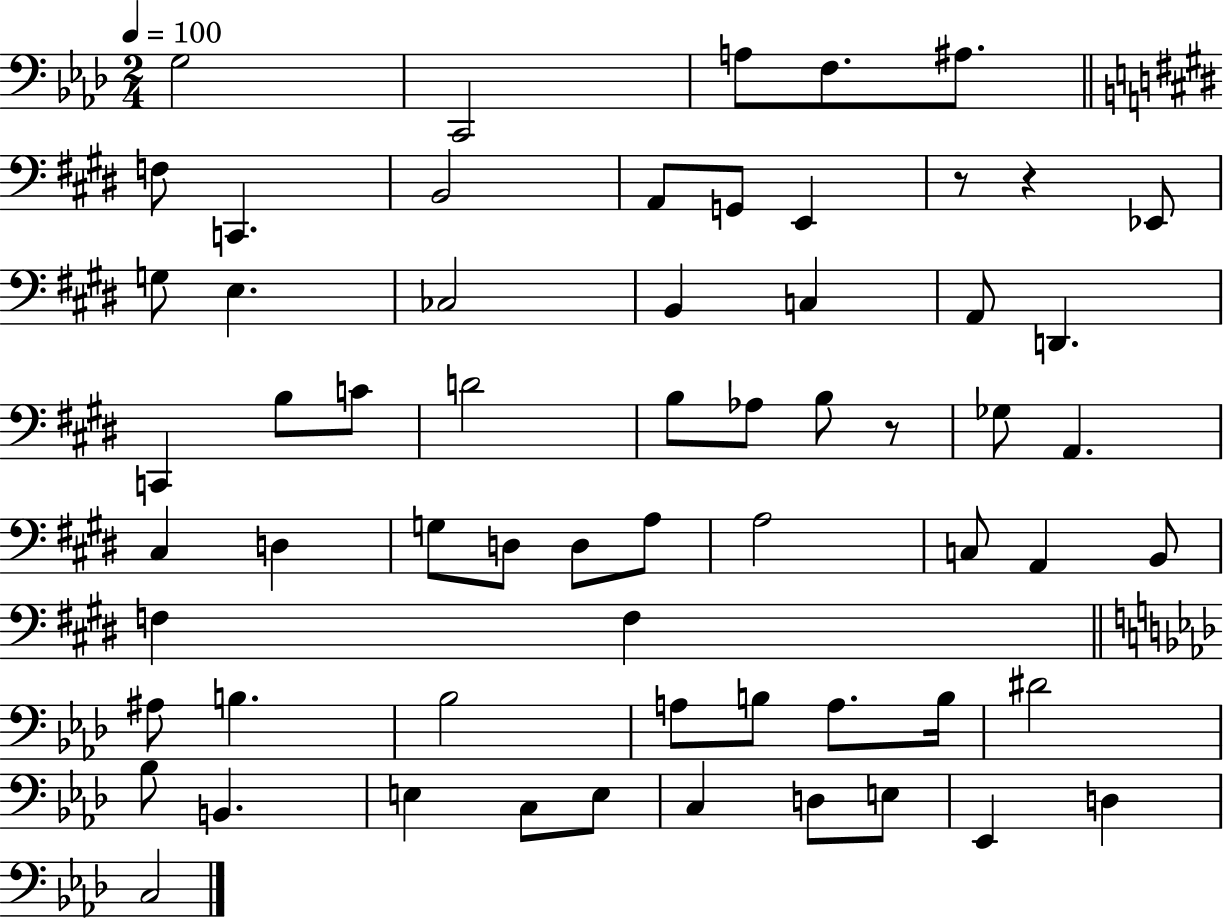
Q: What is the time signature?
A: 2/4